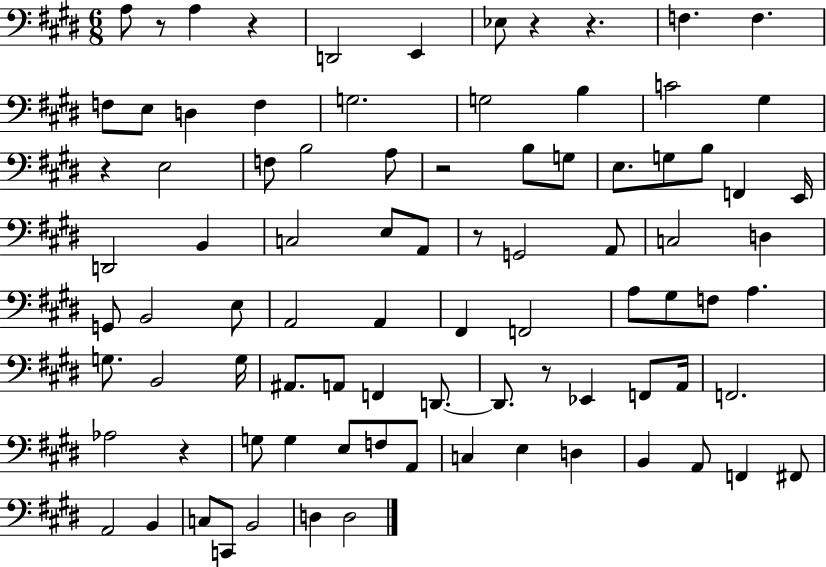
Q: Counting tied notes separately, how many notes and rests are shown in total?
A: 88